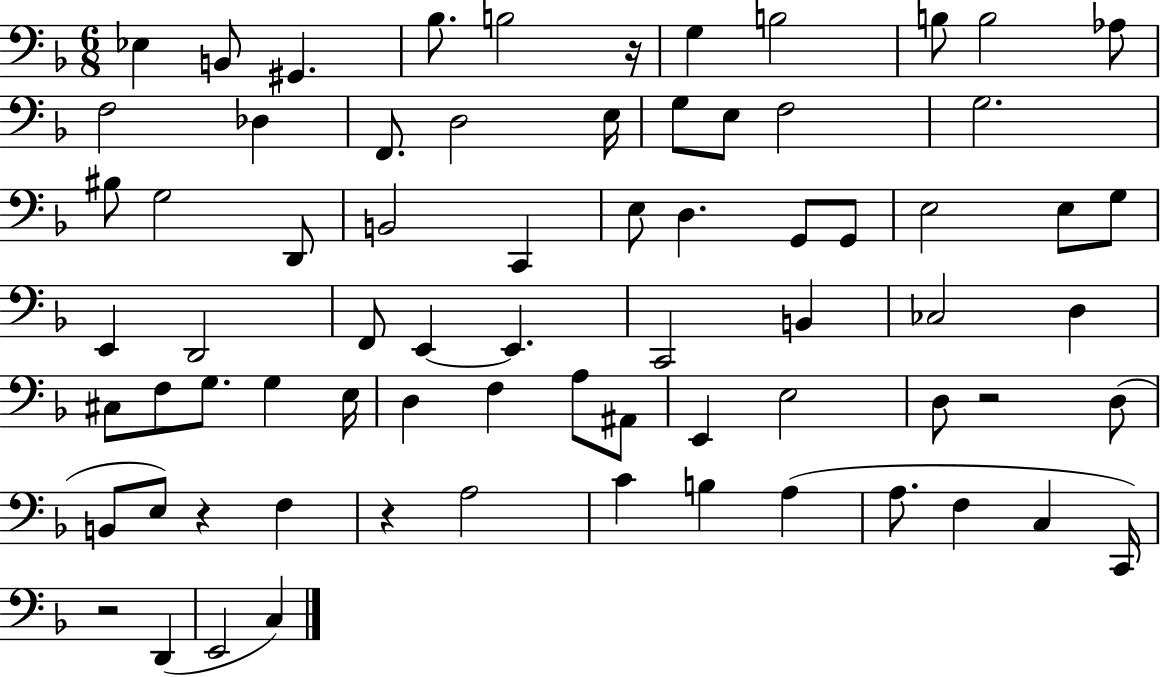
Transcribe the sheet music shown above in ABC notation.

X:1
T:
M:6/8
L:1/8
K:F clef=bass
_E,2 =B,, ^G,,3 | B,3/2 =B,4 z/2 | G,2 =B,4 | =B, =B,4 _A, |
F,4 _D,2 | F,,3/2 D,4 E,/2 | G, E, F,4 | G,6 |
^B, G,4 D,, | =B,,4 C,,2 | E, D,3 G,, G,, | E,4 E, G, |
E,,2 D,,4 | F,, E,,2- E,,3 | C,,4 =B,,2 | _C,4 D,2 |
^C, F, G,3/2 G,2 E,/2 | D,2 F,2 A, ^A,, | E,,2 E,4 | D, z4 (D, |
=B,, E,) z2 F,2 | z2 A,4 | C2 =B,2 (A,2 | A,3/2 F,2 C,2 C,,/2) |
z4 (D,,2 | E,,4 C,2) |]